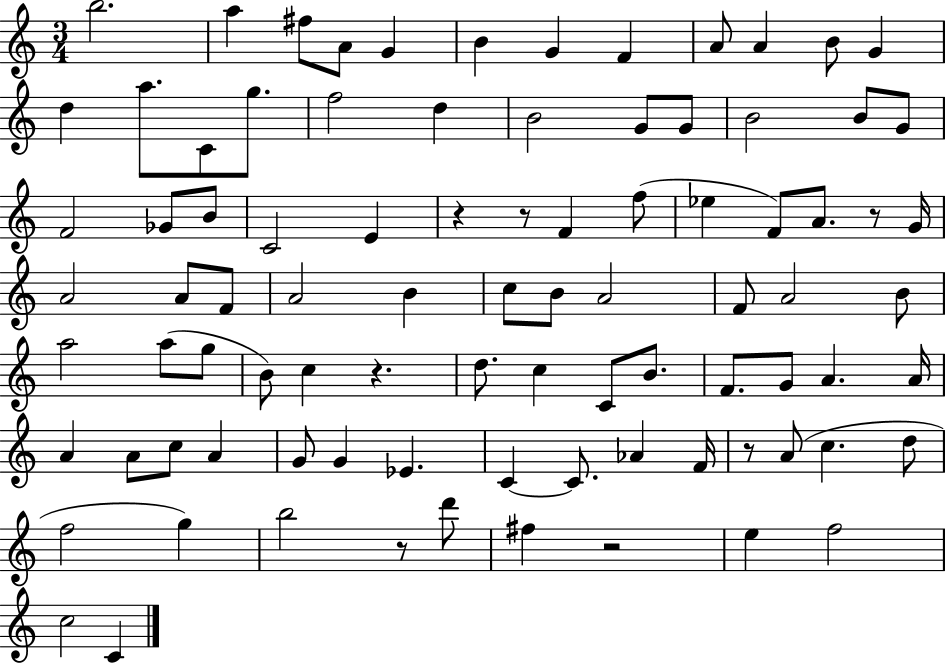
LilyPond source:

{
  \clef treble
  \numericTimeSignature
  \time 3/4
  \key c \major
  b''2. | a''4 fis''8 a'8 g'4 | b'4 g'4 f'4 | a'8 a'4 b'8 g'4 | \break d''4 a''8. c'8 g''8. | f''2 d''4 | b'2 g'8 g'8 | b'2 b'8 g'8 | \break f'2 ges'8 b'8 | c'2 e'4 | r4 r8 f'4 f''8( | ees''4 f'8) a'8. r8 g'16 | \break a'2 a'8 f'8 | a'2 b'4 | c''8 b'8 a'2 | f'8 a'2 b'8 | \break a''2 a''8( g''8 | b'8) c''4 r4. | d''8. c''4 c'8 b'8. | f'8. g'8 a'4. a'16 | \break a'4 a'8 c''8 a'4 | g'8 g'4 ees'4. | c'4~ c'8. aes'4 f'16 | r8 a'8( c''4. d''8 | \break f''2 g''4) | b''2 r8 d'''8 | fis''4 r2 | e''4 f''2 | \break c''2 c'4 | \bar "|."
}